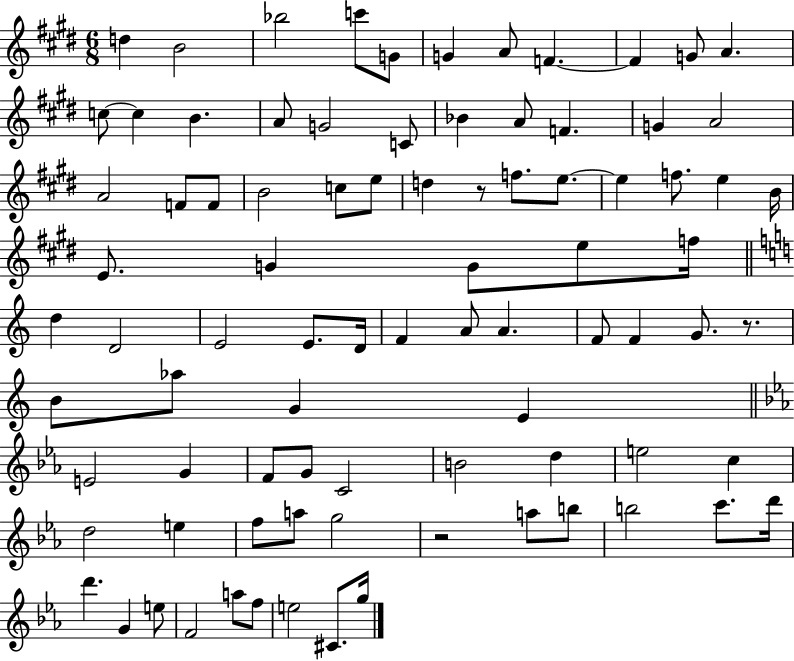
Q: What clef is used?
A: treble